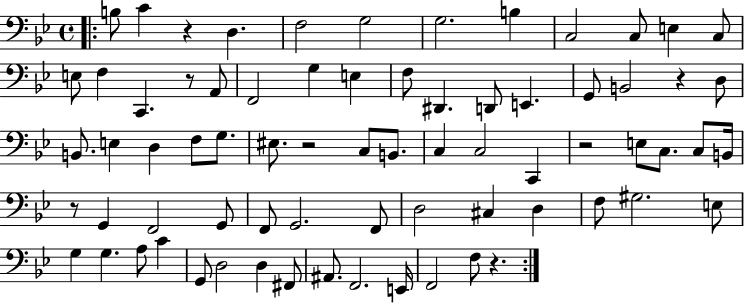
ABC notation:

X:1
T:
M:C
L:1/8
K:Bb clef=bass
|: =B, C2 z2 D,3 | F,4 G,4 | G,6 =B,2 | C,4 C, =E,2 C, |
=E, F,2 C,,3 z A,, | F,,4 G,2 =E,2 | F, ^D,,3 =D,, =E,,3 | G,, =B,,4 z2 D, |
=B,,3/2 =E,2 D,2 F, G,3/2 | ^E,3/2 z4 C, =B,,3/2 | C,2 C,4 C,,2 | z4 =E, C,3/2 C, =B,,/2 |
z G,,2 F,,4 G,, | F,, G,,6 F,, | D,4 ^C,2 D,2 | F, ^G,6 =E, |
G,2 G,3 A, C2 | G,, D,4 D,2 ^F,, | ^A,,3/2 F,,6 =E,,/2 | F,,4 F, z3 :|